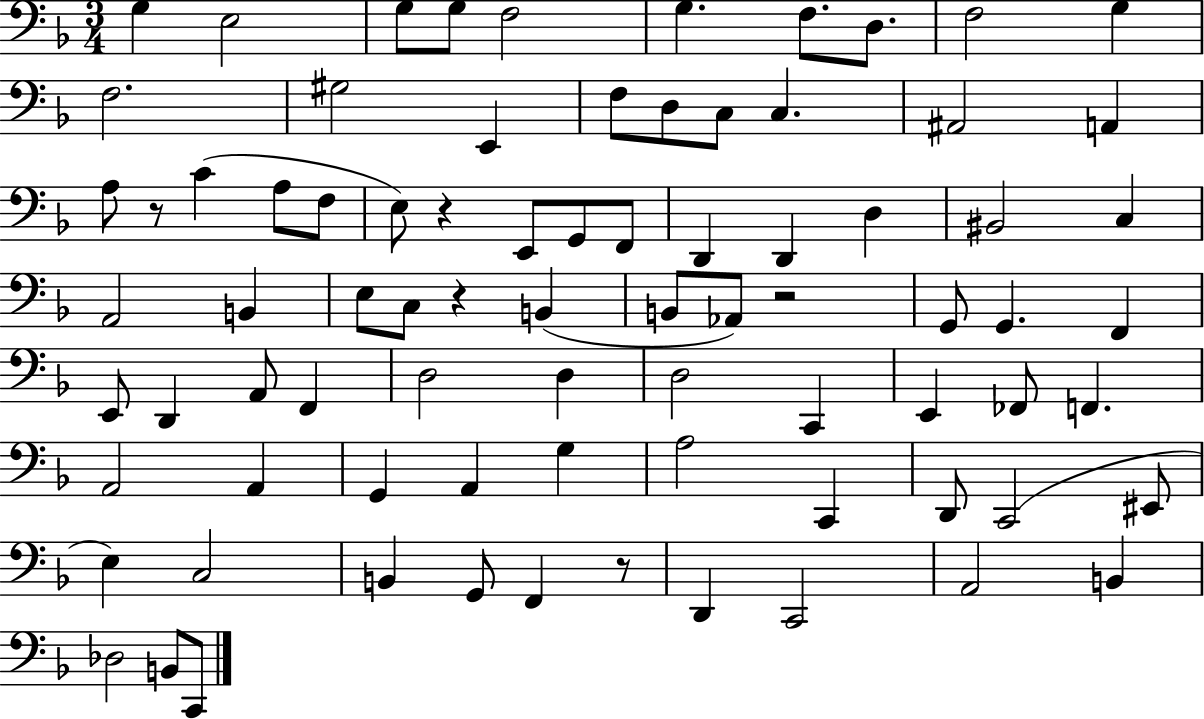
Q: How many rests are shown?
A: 5